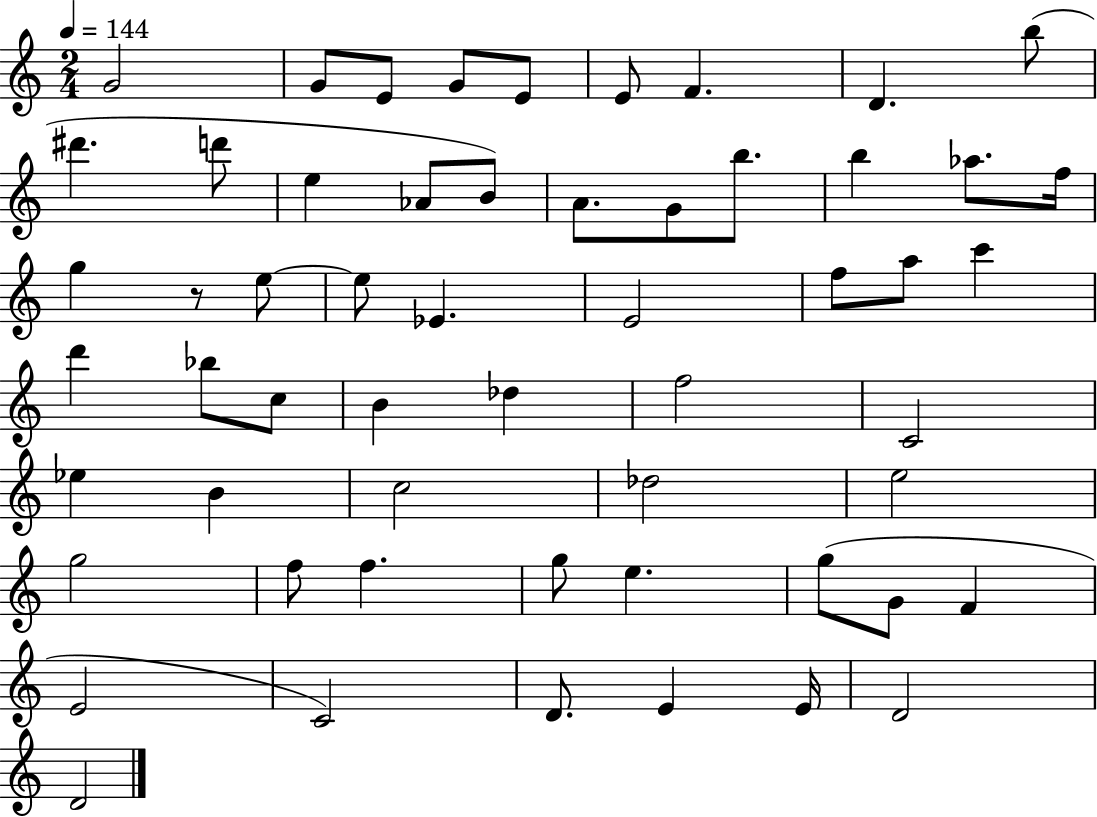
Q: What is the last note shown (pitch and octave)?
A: D4